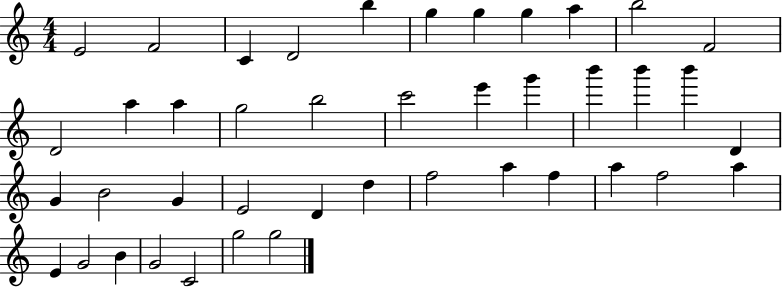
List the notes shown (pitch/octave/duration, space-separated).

E4/h F4/h C4/q D4/h B5/q G5/q G5/q G5/q A5/q B5/h F4/h D4/h A5/q A5/q G5/h B5/h C6/h E6/q G6/q B6/q B6/q B6/q D4/q G4/q B4/h G4/q E4/h D4/q D5/q F5/h A5/q F5/q A5/q F5/h A5/q E4/q G4/h B4/q G4/h C4/h G5/h G5/h